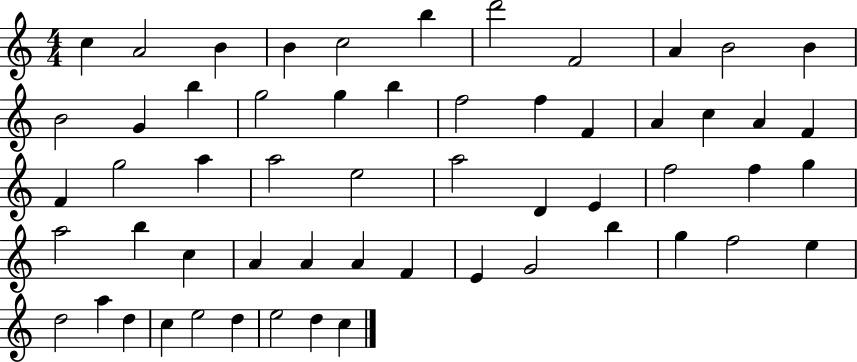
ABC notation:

X:1
T:
M:4/4
L:1/8
K:C
c2 A4 B2 | B2 c4 b2 | d'4 F4 | A2 B4 B2 |
B4 G2 b2 | g4 g2 b2 | f4 f2 F2 | A2 c2 A2 F2 |
F2 g4 a2 | a4 e4 | a4 D2 E2 | f4 f2 g2 |
a4 b2 c2 | A2 A2 A2 F2 | E2 G4 b2 | g2 f4 e2 |
d4 a2 d2 | c2 e4 d2 | e4 d2 c2 |]